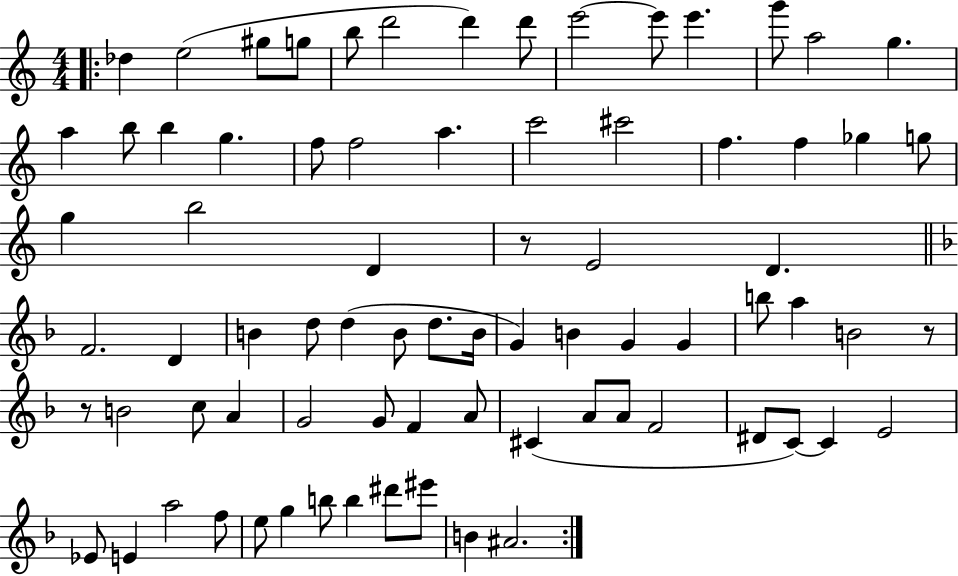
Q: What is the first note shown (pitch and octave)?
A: Db5